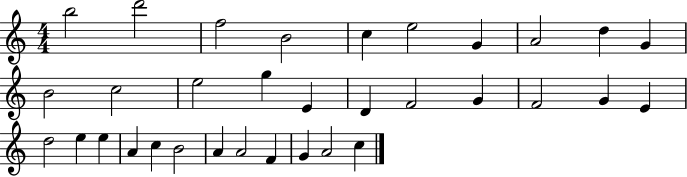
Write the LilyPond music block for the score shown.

{
  \clef treble
  \numericTimeSignature
  \time 4/4
  \key c \major
  b''2 d'''2 | f''2 b'2 | c''4 e''2 g'4 | a'2 d''4 g'4 | \break b'2 c''2 | e''2 g''4 e'4 | d'4 f'2 g'4 | f'2 g'4 e'4 | \break d''2 e''4 e''4 | a'4 c''4 b'2 | a'4 a'2 f'4 | g'4 a'2 c''4 | \break \bar "|."
}